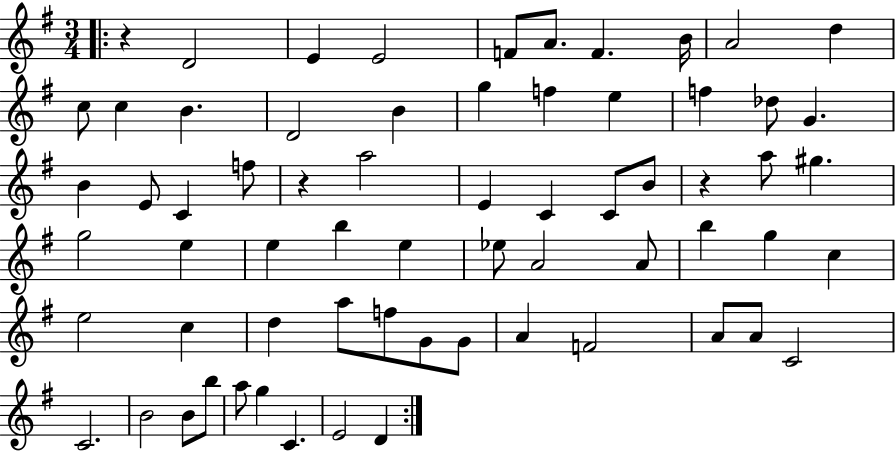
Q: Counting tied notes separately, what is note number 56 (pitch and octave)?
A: B4